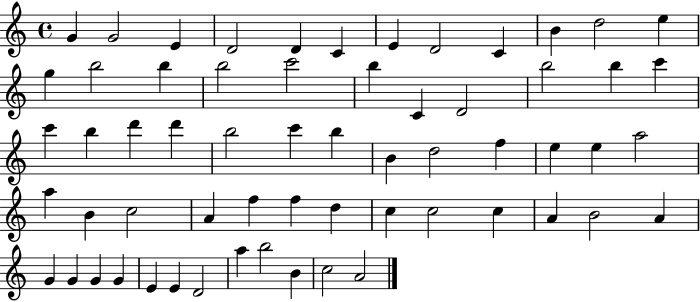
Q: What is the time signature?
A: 4/4